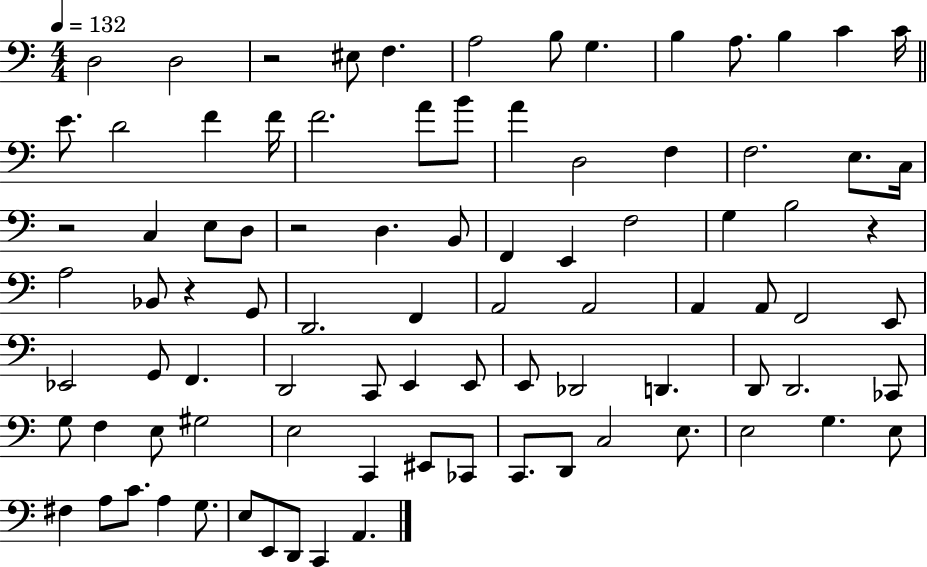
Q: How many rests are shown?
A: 5